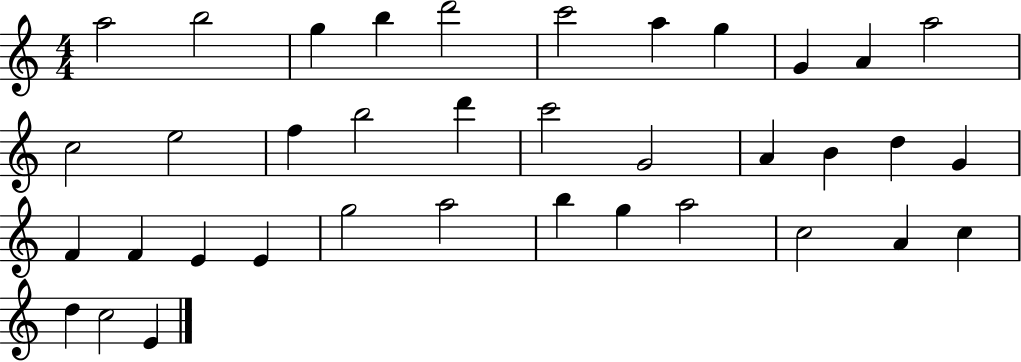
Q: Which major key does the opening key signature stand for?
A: C major